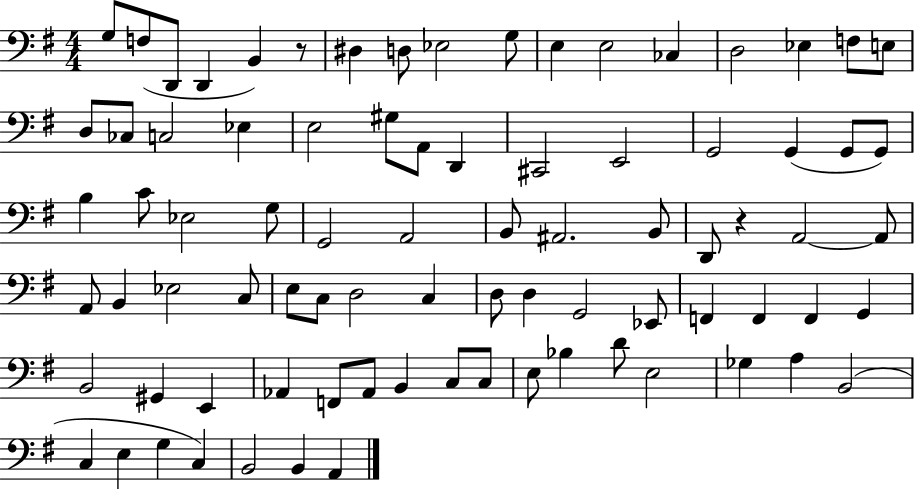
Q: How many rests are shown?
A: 2